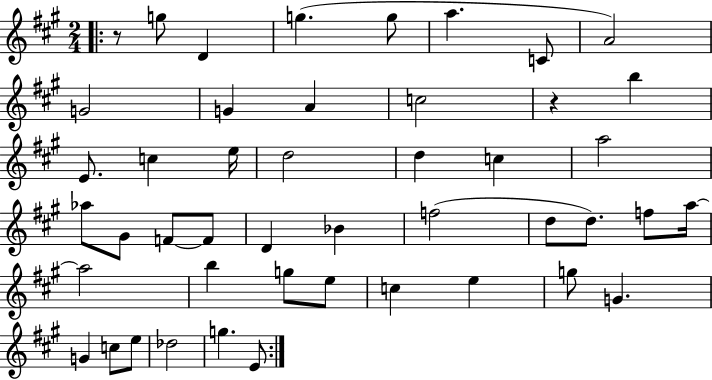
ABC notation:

X:1
T:
M:2/4
L:1/8
K:A
|: z =g D2 | (=g3 =g | a3 =C | A4) |
=G4 | =G2 A2 | =c4 | z2 b2 |
E3/2 =c2 e/2 | d4 | d2 =c2 | a4 |
_a G =F- =F | D2 _B2 | (=f4 | d d3/2) =f a/2- |
a4 | b2 =g e | =c2 e2 | =g =G3 |
=G2 =c e | _d4 | =g3 E :|